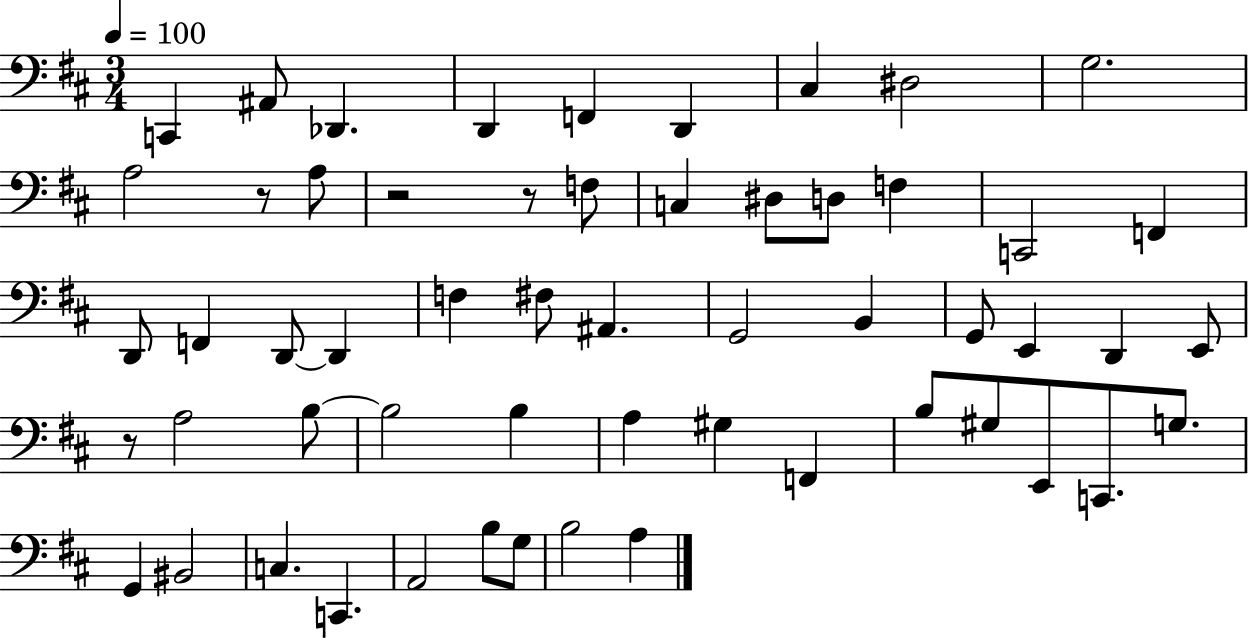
C2/q A#2/e Db2/q. D2/q F2/q D2/q C#3/q D#3/h G3/h. A3/h R/e A3/e R/h R/e F3/e C3/q D#3/e D3/e F3/q C2/h F2/q D2/e F2/q D2/e D2/q F3/q F#3/e A#2/q. G2/h B2/q G2/e E2/q D2/q E2/e R/e A3/h B3/e B3/h B3/q A3/q G#3/q F2/q B3/e G#3/e E2/e C2/e. G3/e. G2/q B#2/h C3/q. C2/q. A2/h B3/e G3/e B3/h A3/q